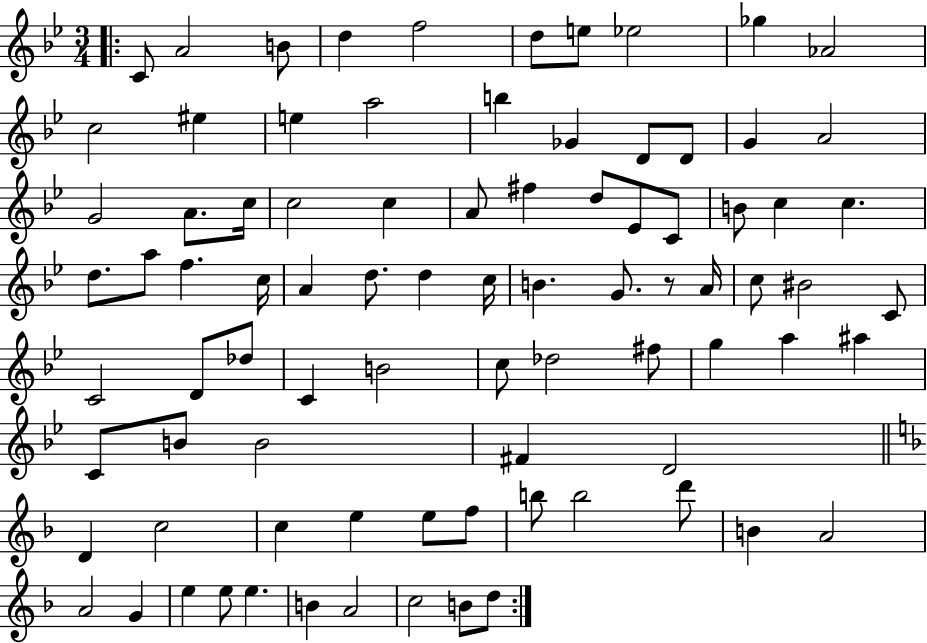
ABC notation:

X:1
T:
M:3/4
L:1/8
K:Bb
|: C A4 =B | d2 f4 | d =e _e4 | _g2 _A4 |
c4 ^e2 | =e2 a4 | =b2 _G2 D D | G2 A4 |
G4 A3/2 c/2 | c4 c2 | A ^f2 d E C | =B c2 c3 |
d3/2 a f3 c/2 | A2 d3/2 d2 c/2 | =B3 G3/2 z A/2 | c ^B4 C |
C4 D _d | C2 =B4 | c _d4 ^f | g2 a2 ^a2 |
C =B =B4 | ^F2 D4 ||
K:F
D2 c4 | c2 e2 e f | =b =b4 d' | =B2 A4 |
A4 G2 | e2 e e3 | =B2 A4 | c4 =B d :|